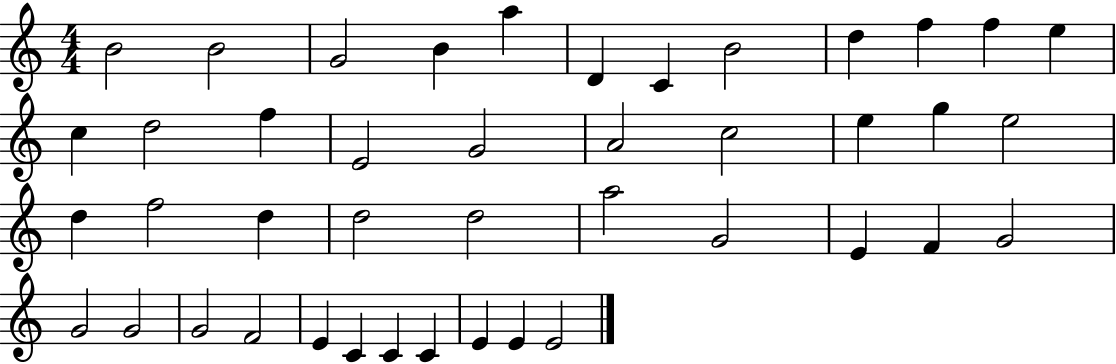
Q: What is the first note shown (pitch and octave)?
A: B4